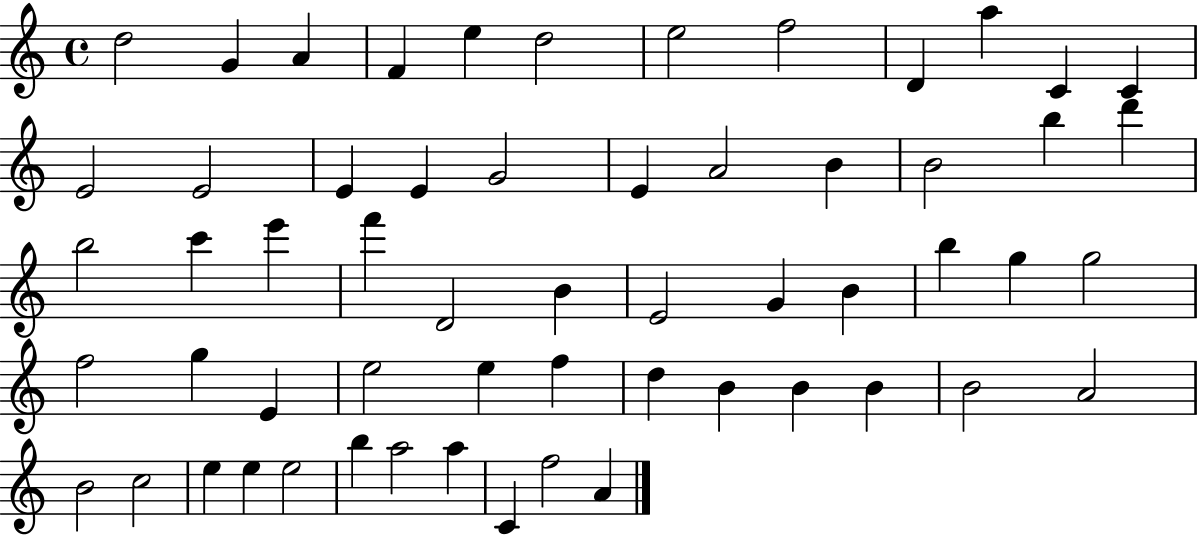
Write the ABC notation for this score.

X:1
T:
M:C
L:1/8
K:C
d4 G2 A2 | F2 e2 d4 | e4 f4 | D2 a2 C2 C2 |
E4 E4 | E2 E2 G4 | E2 A4 B2 | B4 b2 d'2 |
b4 c'2 e'2 | f'2 D4 B2 | E4 G2 B2 | b2 g2 g4 |
f4 g2 E2 | e4 e2 f2 | d2 B2 B2 B2 | B4 A4 |
B4 c4 | e2 e2 e4 | b2 a4 a2 | C2 f4 A2 |]